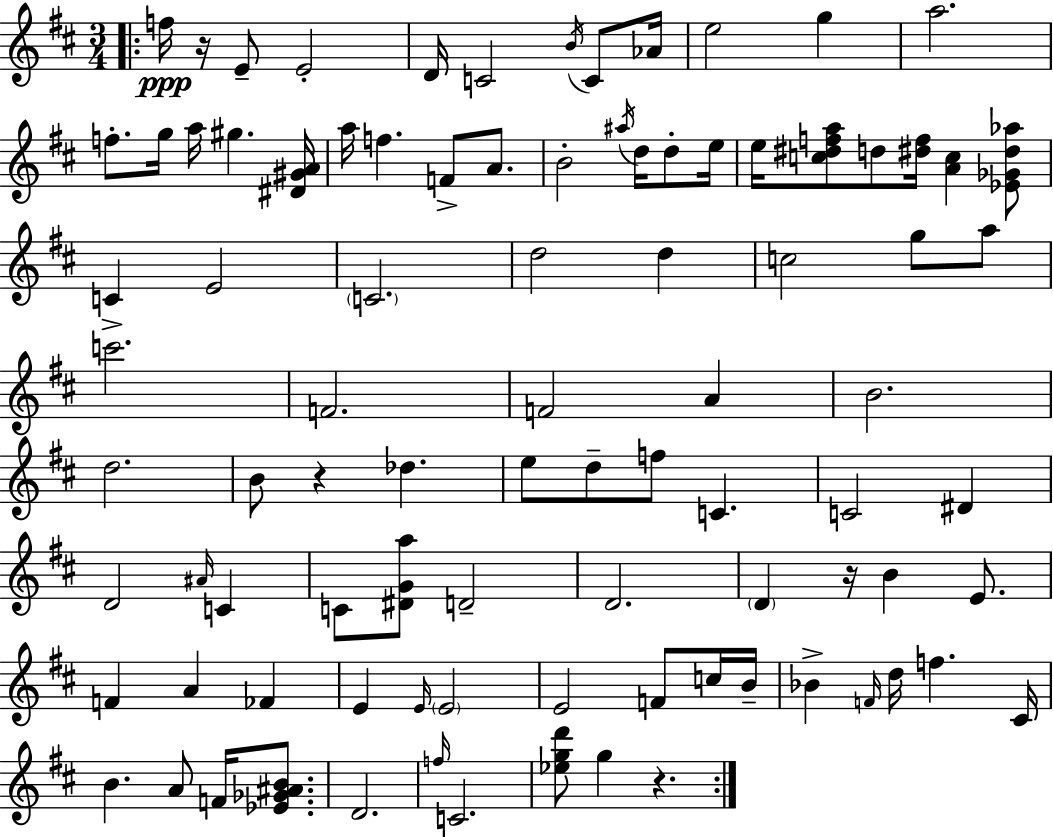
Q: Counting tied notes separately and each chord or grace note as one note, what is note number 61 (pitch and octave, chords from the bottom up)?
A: D4